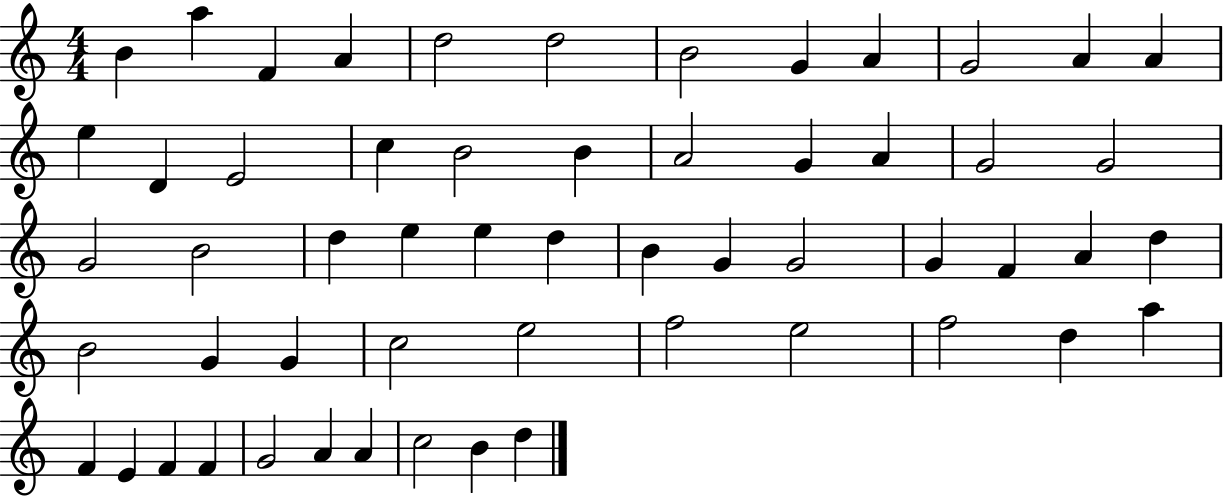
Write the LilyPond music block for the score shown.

{
  \clef treble
  \numericTimeSignature
  \time 4/4
  \key c \major
  b'4 a''4 f'4 a'4 | d''2 d''2 | b'2 g'4 a'4 | g'2 a'4 a'4 | \break e''4 d'4 e'2 | c''4 b'2 b'4 | a'2 g'4 a'4 | g'2 g'2 | \break g'2 b'2 | d''4 e''4 e''4 d''4 | b'4 g'4 g'2 | g'4 f'4 a'4 d''4 | \break b'2 g'4 g'4 | c''2 e''2 | f''2 e''2 | f''2 d''4 a''4 | \break f'4 e'4 f'4 f'4 | g'2 a'4 a'4 | c''2 b'4 d''4 | \bar "|."
}